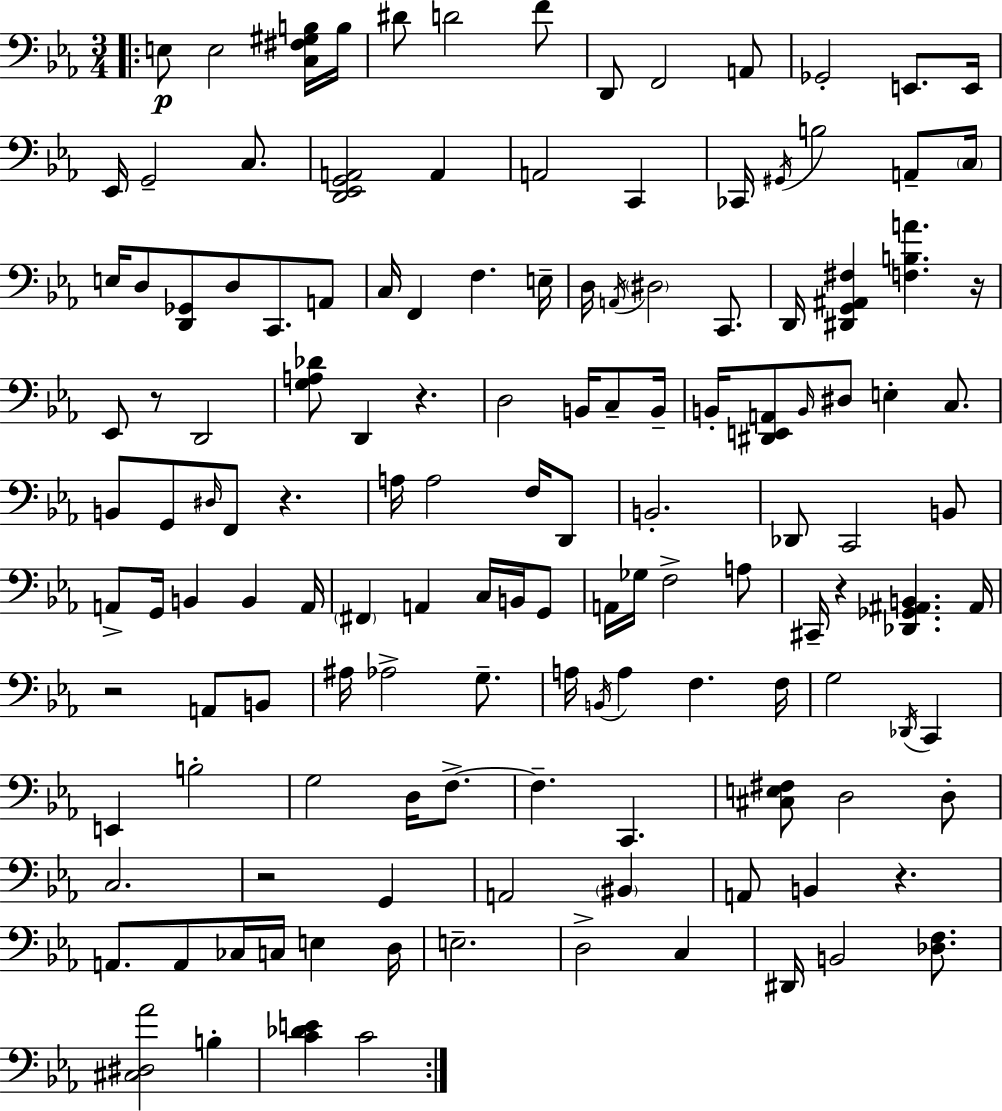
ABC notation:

X:1
T:
M:3/4
L:1/8
K:Cm clef=bass
|: !p!=E, =E,4 [C,^F,^G,=B,]/2 =B,/2 | ^D =D4 F | D,, F,,4 =A,, | ._G,,4 =E,,3/2 =E,,/2 |
E,,/2 !tenuto!G,,4 C,3/2 | [D,,E,,G,,=A,,]4 =A,,2 | =A,,4 C,,2 | _C,,/2 {/^G,,/2} =B,4 !tenuto!=A,, =C,/2 |
=E,/2 D, [D,,_G,,] D, C,,3/2 =A,, | C,/2 F,,2 F,3 !tenuto!=E,/2 | D,/2 {/=A,,/2} ^D,4 C,,3/2 | D,,/2 [^D,,G,,^A,,^F,]2 [=F,=B,=A]3 z/2 |
E,, z D,,4 | [G,=A,_D] =D,,2 z3 | D,4 =B,,/2 !tenuto!C, !tenuto!=B,,/2 | .=B,,/2 [^D,,=E,,=A,,] {=B,,/2} ^D, .=E,2 C,3/2 |
=B,, G,, {^D,/2} F,, z3 | =A,/2 =A,4 F,/2 D,, | .=B,,6 | _D,, C,,4 =B,, |
!accent!=A,, G,,/2 =B,,2 =B,,2 =A,,/2 | ^F,,2 =A,,2 C,/2 =B,,/2 G,, | =A,,/2 _G,/2 !accent!F,4 =A, | !tenuto!^C,,/2 z2 [_D,,_G,,^A,,=B,,]3 ^A,,/2 |
z4 =A,, =B,, | ^A,/2 !accent!_A,4 !tenuto!G,3/2 | =A,/2 {/=B,,/2} =A,2 F,3 F,/2 | G,4 {/_D,,/2} C,,2 |
=E,,2 .=B,4 | G,4 D,/2 !accent!F,3/2- | !tenuto!F,3 C,,3 | [^C,=E,^F,] D,4 .D, |
C,6 | z4 G,,2 | =A,,4 ^B,,2 | =A,, =B,,2 z3 |
=A,,3/2 =A,, _C,/2 =C,/2 =E,2 D,/2 | !tenuto!=E,6 | !accent!D,4 C,2 | ^D,,/2 =B,,4 [_D,F,]3/2 |
[^C,^D,A]4 .=B,2 | [C_D=E]2 C4 :|